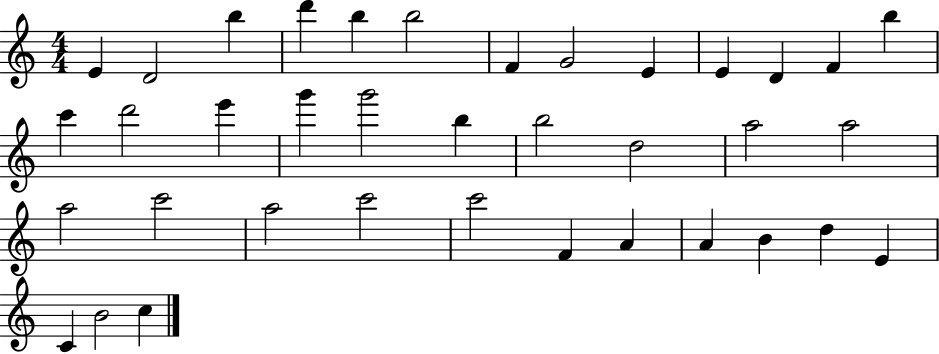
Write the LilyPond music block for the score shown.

{
  \clef treble
  \numericTimeSignature
  \time 4/4
  \key c \major
  e'4 d'2 b''4 | d'''4 b''4 b''2 | f'4 g'2 e'4 | e'4 d'4 f'4 b''4 | \break c'''4 d'''2 e'''4 | g'''4 g'''2 b''4 | b''2 d''2 | a''2 a''2 | \break a''2 c'''2 | a''2 c'''2 | c'''2 f'4 a'4 | a'4 b'4 d''4 e'4 | \break c'4 b'2 c''4 | \bar "|."
}